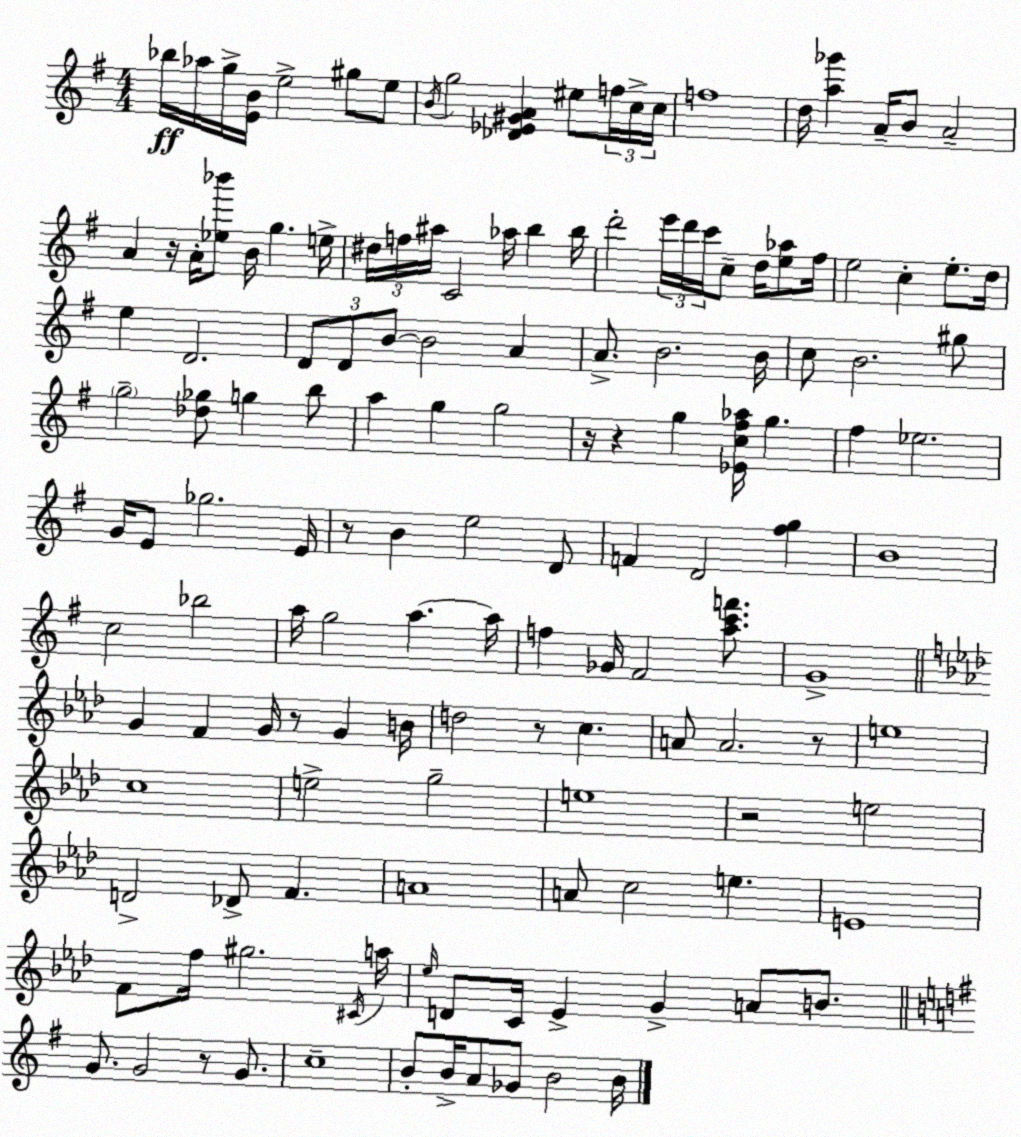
X:1
T:
M:4/4
L:1/8
K:Em
!ff!_b/2 _a/2 !accent!g/2 [E=B]/2 !accent!e4 ^g e | {/B/2} g4 [_D_E^GA]2 ^e (3=f/2 !accent!c/2 c/2 | =f8 | d/2 [a_g']2 !tenuto!A/2 B !tenuto!A4 |
A2 z/2 .A/2 [_e_b'] =B/2 g3 !accent!=e/2 | (3^d/2 =f/2 ^a/2 C4 _a/2 b2 b/2 | .d'4 (3e'/2 d'/2 c'/2 !tenuto!c d/2 [e_a] f/2 | e4 .c2 .e3/2 d/2 |
e2 D6 | (3D D B- B4 A2 | !accent!A3/2 B6 B/2 | c B6 ^g |
!tenuto!g4 [_d_g] =g2 b | a2 g2 g4 | z/2 z2 g2 [_Ecf_a]/2 g3 | f2 _e6 |
G/2 E _g6 E/2 | z B2 e4 D | =F2 D4 [^fg]2 | B8 |
c4 _b4 | a/2 g4 a3- a/2 | =f2 _G/2 ^F4 [ac'=f']3/2 | !accent!G8 ||
K:Ab
G2 F2 G/2 z G2 =B/2 | =d4 z c3 | =A =A6 z | =e8 |
c8 | !accent!=e4 !tenuto!g4 | =e8 | z4 =e4 |
!accent!=D4 !accent!_D F3 | =A8 | =A c4 =e3 | =E8 |
F f/2 ^g6 {/^C/2} =a/2 | {e/2} =D C/2 !accent!E2 !accent!G2 =A =B3/2 ||
K:Em
G3/2 G4 z G3/2 | !tenuto!c8 | .B !accent!B/2 A _G B4 B/2 |]